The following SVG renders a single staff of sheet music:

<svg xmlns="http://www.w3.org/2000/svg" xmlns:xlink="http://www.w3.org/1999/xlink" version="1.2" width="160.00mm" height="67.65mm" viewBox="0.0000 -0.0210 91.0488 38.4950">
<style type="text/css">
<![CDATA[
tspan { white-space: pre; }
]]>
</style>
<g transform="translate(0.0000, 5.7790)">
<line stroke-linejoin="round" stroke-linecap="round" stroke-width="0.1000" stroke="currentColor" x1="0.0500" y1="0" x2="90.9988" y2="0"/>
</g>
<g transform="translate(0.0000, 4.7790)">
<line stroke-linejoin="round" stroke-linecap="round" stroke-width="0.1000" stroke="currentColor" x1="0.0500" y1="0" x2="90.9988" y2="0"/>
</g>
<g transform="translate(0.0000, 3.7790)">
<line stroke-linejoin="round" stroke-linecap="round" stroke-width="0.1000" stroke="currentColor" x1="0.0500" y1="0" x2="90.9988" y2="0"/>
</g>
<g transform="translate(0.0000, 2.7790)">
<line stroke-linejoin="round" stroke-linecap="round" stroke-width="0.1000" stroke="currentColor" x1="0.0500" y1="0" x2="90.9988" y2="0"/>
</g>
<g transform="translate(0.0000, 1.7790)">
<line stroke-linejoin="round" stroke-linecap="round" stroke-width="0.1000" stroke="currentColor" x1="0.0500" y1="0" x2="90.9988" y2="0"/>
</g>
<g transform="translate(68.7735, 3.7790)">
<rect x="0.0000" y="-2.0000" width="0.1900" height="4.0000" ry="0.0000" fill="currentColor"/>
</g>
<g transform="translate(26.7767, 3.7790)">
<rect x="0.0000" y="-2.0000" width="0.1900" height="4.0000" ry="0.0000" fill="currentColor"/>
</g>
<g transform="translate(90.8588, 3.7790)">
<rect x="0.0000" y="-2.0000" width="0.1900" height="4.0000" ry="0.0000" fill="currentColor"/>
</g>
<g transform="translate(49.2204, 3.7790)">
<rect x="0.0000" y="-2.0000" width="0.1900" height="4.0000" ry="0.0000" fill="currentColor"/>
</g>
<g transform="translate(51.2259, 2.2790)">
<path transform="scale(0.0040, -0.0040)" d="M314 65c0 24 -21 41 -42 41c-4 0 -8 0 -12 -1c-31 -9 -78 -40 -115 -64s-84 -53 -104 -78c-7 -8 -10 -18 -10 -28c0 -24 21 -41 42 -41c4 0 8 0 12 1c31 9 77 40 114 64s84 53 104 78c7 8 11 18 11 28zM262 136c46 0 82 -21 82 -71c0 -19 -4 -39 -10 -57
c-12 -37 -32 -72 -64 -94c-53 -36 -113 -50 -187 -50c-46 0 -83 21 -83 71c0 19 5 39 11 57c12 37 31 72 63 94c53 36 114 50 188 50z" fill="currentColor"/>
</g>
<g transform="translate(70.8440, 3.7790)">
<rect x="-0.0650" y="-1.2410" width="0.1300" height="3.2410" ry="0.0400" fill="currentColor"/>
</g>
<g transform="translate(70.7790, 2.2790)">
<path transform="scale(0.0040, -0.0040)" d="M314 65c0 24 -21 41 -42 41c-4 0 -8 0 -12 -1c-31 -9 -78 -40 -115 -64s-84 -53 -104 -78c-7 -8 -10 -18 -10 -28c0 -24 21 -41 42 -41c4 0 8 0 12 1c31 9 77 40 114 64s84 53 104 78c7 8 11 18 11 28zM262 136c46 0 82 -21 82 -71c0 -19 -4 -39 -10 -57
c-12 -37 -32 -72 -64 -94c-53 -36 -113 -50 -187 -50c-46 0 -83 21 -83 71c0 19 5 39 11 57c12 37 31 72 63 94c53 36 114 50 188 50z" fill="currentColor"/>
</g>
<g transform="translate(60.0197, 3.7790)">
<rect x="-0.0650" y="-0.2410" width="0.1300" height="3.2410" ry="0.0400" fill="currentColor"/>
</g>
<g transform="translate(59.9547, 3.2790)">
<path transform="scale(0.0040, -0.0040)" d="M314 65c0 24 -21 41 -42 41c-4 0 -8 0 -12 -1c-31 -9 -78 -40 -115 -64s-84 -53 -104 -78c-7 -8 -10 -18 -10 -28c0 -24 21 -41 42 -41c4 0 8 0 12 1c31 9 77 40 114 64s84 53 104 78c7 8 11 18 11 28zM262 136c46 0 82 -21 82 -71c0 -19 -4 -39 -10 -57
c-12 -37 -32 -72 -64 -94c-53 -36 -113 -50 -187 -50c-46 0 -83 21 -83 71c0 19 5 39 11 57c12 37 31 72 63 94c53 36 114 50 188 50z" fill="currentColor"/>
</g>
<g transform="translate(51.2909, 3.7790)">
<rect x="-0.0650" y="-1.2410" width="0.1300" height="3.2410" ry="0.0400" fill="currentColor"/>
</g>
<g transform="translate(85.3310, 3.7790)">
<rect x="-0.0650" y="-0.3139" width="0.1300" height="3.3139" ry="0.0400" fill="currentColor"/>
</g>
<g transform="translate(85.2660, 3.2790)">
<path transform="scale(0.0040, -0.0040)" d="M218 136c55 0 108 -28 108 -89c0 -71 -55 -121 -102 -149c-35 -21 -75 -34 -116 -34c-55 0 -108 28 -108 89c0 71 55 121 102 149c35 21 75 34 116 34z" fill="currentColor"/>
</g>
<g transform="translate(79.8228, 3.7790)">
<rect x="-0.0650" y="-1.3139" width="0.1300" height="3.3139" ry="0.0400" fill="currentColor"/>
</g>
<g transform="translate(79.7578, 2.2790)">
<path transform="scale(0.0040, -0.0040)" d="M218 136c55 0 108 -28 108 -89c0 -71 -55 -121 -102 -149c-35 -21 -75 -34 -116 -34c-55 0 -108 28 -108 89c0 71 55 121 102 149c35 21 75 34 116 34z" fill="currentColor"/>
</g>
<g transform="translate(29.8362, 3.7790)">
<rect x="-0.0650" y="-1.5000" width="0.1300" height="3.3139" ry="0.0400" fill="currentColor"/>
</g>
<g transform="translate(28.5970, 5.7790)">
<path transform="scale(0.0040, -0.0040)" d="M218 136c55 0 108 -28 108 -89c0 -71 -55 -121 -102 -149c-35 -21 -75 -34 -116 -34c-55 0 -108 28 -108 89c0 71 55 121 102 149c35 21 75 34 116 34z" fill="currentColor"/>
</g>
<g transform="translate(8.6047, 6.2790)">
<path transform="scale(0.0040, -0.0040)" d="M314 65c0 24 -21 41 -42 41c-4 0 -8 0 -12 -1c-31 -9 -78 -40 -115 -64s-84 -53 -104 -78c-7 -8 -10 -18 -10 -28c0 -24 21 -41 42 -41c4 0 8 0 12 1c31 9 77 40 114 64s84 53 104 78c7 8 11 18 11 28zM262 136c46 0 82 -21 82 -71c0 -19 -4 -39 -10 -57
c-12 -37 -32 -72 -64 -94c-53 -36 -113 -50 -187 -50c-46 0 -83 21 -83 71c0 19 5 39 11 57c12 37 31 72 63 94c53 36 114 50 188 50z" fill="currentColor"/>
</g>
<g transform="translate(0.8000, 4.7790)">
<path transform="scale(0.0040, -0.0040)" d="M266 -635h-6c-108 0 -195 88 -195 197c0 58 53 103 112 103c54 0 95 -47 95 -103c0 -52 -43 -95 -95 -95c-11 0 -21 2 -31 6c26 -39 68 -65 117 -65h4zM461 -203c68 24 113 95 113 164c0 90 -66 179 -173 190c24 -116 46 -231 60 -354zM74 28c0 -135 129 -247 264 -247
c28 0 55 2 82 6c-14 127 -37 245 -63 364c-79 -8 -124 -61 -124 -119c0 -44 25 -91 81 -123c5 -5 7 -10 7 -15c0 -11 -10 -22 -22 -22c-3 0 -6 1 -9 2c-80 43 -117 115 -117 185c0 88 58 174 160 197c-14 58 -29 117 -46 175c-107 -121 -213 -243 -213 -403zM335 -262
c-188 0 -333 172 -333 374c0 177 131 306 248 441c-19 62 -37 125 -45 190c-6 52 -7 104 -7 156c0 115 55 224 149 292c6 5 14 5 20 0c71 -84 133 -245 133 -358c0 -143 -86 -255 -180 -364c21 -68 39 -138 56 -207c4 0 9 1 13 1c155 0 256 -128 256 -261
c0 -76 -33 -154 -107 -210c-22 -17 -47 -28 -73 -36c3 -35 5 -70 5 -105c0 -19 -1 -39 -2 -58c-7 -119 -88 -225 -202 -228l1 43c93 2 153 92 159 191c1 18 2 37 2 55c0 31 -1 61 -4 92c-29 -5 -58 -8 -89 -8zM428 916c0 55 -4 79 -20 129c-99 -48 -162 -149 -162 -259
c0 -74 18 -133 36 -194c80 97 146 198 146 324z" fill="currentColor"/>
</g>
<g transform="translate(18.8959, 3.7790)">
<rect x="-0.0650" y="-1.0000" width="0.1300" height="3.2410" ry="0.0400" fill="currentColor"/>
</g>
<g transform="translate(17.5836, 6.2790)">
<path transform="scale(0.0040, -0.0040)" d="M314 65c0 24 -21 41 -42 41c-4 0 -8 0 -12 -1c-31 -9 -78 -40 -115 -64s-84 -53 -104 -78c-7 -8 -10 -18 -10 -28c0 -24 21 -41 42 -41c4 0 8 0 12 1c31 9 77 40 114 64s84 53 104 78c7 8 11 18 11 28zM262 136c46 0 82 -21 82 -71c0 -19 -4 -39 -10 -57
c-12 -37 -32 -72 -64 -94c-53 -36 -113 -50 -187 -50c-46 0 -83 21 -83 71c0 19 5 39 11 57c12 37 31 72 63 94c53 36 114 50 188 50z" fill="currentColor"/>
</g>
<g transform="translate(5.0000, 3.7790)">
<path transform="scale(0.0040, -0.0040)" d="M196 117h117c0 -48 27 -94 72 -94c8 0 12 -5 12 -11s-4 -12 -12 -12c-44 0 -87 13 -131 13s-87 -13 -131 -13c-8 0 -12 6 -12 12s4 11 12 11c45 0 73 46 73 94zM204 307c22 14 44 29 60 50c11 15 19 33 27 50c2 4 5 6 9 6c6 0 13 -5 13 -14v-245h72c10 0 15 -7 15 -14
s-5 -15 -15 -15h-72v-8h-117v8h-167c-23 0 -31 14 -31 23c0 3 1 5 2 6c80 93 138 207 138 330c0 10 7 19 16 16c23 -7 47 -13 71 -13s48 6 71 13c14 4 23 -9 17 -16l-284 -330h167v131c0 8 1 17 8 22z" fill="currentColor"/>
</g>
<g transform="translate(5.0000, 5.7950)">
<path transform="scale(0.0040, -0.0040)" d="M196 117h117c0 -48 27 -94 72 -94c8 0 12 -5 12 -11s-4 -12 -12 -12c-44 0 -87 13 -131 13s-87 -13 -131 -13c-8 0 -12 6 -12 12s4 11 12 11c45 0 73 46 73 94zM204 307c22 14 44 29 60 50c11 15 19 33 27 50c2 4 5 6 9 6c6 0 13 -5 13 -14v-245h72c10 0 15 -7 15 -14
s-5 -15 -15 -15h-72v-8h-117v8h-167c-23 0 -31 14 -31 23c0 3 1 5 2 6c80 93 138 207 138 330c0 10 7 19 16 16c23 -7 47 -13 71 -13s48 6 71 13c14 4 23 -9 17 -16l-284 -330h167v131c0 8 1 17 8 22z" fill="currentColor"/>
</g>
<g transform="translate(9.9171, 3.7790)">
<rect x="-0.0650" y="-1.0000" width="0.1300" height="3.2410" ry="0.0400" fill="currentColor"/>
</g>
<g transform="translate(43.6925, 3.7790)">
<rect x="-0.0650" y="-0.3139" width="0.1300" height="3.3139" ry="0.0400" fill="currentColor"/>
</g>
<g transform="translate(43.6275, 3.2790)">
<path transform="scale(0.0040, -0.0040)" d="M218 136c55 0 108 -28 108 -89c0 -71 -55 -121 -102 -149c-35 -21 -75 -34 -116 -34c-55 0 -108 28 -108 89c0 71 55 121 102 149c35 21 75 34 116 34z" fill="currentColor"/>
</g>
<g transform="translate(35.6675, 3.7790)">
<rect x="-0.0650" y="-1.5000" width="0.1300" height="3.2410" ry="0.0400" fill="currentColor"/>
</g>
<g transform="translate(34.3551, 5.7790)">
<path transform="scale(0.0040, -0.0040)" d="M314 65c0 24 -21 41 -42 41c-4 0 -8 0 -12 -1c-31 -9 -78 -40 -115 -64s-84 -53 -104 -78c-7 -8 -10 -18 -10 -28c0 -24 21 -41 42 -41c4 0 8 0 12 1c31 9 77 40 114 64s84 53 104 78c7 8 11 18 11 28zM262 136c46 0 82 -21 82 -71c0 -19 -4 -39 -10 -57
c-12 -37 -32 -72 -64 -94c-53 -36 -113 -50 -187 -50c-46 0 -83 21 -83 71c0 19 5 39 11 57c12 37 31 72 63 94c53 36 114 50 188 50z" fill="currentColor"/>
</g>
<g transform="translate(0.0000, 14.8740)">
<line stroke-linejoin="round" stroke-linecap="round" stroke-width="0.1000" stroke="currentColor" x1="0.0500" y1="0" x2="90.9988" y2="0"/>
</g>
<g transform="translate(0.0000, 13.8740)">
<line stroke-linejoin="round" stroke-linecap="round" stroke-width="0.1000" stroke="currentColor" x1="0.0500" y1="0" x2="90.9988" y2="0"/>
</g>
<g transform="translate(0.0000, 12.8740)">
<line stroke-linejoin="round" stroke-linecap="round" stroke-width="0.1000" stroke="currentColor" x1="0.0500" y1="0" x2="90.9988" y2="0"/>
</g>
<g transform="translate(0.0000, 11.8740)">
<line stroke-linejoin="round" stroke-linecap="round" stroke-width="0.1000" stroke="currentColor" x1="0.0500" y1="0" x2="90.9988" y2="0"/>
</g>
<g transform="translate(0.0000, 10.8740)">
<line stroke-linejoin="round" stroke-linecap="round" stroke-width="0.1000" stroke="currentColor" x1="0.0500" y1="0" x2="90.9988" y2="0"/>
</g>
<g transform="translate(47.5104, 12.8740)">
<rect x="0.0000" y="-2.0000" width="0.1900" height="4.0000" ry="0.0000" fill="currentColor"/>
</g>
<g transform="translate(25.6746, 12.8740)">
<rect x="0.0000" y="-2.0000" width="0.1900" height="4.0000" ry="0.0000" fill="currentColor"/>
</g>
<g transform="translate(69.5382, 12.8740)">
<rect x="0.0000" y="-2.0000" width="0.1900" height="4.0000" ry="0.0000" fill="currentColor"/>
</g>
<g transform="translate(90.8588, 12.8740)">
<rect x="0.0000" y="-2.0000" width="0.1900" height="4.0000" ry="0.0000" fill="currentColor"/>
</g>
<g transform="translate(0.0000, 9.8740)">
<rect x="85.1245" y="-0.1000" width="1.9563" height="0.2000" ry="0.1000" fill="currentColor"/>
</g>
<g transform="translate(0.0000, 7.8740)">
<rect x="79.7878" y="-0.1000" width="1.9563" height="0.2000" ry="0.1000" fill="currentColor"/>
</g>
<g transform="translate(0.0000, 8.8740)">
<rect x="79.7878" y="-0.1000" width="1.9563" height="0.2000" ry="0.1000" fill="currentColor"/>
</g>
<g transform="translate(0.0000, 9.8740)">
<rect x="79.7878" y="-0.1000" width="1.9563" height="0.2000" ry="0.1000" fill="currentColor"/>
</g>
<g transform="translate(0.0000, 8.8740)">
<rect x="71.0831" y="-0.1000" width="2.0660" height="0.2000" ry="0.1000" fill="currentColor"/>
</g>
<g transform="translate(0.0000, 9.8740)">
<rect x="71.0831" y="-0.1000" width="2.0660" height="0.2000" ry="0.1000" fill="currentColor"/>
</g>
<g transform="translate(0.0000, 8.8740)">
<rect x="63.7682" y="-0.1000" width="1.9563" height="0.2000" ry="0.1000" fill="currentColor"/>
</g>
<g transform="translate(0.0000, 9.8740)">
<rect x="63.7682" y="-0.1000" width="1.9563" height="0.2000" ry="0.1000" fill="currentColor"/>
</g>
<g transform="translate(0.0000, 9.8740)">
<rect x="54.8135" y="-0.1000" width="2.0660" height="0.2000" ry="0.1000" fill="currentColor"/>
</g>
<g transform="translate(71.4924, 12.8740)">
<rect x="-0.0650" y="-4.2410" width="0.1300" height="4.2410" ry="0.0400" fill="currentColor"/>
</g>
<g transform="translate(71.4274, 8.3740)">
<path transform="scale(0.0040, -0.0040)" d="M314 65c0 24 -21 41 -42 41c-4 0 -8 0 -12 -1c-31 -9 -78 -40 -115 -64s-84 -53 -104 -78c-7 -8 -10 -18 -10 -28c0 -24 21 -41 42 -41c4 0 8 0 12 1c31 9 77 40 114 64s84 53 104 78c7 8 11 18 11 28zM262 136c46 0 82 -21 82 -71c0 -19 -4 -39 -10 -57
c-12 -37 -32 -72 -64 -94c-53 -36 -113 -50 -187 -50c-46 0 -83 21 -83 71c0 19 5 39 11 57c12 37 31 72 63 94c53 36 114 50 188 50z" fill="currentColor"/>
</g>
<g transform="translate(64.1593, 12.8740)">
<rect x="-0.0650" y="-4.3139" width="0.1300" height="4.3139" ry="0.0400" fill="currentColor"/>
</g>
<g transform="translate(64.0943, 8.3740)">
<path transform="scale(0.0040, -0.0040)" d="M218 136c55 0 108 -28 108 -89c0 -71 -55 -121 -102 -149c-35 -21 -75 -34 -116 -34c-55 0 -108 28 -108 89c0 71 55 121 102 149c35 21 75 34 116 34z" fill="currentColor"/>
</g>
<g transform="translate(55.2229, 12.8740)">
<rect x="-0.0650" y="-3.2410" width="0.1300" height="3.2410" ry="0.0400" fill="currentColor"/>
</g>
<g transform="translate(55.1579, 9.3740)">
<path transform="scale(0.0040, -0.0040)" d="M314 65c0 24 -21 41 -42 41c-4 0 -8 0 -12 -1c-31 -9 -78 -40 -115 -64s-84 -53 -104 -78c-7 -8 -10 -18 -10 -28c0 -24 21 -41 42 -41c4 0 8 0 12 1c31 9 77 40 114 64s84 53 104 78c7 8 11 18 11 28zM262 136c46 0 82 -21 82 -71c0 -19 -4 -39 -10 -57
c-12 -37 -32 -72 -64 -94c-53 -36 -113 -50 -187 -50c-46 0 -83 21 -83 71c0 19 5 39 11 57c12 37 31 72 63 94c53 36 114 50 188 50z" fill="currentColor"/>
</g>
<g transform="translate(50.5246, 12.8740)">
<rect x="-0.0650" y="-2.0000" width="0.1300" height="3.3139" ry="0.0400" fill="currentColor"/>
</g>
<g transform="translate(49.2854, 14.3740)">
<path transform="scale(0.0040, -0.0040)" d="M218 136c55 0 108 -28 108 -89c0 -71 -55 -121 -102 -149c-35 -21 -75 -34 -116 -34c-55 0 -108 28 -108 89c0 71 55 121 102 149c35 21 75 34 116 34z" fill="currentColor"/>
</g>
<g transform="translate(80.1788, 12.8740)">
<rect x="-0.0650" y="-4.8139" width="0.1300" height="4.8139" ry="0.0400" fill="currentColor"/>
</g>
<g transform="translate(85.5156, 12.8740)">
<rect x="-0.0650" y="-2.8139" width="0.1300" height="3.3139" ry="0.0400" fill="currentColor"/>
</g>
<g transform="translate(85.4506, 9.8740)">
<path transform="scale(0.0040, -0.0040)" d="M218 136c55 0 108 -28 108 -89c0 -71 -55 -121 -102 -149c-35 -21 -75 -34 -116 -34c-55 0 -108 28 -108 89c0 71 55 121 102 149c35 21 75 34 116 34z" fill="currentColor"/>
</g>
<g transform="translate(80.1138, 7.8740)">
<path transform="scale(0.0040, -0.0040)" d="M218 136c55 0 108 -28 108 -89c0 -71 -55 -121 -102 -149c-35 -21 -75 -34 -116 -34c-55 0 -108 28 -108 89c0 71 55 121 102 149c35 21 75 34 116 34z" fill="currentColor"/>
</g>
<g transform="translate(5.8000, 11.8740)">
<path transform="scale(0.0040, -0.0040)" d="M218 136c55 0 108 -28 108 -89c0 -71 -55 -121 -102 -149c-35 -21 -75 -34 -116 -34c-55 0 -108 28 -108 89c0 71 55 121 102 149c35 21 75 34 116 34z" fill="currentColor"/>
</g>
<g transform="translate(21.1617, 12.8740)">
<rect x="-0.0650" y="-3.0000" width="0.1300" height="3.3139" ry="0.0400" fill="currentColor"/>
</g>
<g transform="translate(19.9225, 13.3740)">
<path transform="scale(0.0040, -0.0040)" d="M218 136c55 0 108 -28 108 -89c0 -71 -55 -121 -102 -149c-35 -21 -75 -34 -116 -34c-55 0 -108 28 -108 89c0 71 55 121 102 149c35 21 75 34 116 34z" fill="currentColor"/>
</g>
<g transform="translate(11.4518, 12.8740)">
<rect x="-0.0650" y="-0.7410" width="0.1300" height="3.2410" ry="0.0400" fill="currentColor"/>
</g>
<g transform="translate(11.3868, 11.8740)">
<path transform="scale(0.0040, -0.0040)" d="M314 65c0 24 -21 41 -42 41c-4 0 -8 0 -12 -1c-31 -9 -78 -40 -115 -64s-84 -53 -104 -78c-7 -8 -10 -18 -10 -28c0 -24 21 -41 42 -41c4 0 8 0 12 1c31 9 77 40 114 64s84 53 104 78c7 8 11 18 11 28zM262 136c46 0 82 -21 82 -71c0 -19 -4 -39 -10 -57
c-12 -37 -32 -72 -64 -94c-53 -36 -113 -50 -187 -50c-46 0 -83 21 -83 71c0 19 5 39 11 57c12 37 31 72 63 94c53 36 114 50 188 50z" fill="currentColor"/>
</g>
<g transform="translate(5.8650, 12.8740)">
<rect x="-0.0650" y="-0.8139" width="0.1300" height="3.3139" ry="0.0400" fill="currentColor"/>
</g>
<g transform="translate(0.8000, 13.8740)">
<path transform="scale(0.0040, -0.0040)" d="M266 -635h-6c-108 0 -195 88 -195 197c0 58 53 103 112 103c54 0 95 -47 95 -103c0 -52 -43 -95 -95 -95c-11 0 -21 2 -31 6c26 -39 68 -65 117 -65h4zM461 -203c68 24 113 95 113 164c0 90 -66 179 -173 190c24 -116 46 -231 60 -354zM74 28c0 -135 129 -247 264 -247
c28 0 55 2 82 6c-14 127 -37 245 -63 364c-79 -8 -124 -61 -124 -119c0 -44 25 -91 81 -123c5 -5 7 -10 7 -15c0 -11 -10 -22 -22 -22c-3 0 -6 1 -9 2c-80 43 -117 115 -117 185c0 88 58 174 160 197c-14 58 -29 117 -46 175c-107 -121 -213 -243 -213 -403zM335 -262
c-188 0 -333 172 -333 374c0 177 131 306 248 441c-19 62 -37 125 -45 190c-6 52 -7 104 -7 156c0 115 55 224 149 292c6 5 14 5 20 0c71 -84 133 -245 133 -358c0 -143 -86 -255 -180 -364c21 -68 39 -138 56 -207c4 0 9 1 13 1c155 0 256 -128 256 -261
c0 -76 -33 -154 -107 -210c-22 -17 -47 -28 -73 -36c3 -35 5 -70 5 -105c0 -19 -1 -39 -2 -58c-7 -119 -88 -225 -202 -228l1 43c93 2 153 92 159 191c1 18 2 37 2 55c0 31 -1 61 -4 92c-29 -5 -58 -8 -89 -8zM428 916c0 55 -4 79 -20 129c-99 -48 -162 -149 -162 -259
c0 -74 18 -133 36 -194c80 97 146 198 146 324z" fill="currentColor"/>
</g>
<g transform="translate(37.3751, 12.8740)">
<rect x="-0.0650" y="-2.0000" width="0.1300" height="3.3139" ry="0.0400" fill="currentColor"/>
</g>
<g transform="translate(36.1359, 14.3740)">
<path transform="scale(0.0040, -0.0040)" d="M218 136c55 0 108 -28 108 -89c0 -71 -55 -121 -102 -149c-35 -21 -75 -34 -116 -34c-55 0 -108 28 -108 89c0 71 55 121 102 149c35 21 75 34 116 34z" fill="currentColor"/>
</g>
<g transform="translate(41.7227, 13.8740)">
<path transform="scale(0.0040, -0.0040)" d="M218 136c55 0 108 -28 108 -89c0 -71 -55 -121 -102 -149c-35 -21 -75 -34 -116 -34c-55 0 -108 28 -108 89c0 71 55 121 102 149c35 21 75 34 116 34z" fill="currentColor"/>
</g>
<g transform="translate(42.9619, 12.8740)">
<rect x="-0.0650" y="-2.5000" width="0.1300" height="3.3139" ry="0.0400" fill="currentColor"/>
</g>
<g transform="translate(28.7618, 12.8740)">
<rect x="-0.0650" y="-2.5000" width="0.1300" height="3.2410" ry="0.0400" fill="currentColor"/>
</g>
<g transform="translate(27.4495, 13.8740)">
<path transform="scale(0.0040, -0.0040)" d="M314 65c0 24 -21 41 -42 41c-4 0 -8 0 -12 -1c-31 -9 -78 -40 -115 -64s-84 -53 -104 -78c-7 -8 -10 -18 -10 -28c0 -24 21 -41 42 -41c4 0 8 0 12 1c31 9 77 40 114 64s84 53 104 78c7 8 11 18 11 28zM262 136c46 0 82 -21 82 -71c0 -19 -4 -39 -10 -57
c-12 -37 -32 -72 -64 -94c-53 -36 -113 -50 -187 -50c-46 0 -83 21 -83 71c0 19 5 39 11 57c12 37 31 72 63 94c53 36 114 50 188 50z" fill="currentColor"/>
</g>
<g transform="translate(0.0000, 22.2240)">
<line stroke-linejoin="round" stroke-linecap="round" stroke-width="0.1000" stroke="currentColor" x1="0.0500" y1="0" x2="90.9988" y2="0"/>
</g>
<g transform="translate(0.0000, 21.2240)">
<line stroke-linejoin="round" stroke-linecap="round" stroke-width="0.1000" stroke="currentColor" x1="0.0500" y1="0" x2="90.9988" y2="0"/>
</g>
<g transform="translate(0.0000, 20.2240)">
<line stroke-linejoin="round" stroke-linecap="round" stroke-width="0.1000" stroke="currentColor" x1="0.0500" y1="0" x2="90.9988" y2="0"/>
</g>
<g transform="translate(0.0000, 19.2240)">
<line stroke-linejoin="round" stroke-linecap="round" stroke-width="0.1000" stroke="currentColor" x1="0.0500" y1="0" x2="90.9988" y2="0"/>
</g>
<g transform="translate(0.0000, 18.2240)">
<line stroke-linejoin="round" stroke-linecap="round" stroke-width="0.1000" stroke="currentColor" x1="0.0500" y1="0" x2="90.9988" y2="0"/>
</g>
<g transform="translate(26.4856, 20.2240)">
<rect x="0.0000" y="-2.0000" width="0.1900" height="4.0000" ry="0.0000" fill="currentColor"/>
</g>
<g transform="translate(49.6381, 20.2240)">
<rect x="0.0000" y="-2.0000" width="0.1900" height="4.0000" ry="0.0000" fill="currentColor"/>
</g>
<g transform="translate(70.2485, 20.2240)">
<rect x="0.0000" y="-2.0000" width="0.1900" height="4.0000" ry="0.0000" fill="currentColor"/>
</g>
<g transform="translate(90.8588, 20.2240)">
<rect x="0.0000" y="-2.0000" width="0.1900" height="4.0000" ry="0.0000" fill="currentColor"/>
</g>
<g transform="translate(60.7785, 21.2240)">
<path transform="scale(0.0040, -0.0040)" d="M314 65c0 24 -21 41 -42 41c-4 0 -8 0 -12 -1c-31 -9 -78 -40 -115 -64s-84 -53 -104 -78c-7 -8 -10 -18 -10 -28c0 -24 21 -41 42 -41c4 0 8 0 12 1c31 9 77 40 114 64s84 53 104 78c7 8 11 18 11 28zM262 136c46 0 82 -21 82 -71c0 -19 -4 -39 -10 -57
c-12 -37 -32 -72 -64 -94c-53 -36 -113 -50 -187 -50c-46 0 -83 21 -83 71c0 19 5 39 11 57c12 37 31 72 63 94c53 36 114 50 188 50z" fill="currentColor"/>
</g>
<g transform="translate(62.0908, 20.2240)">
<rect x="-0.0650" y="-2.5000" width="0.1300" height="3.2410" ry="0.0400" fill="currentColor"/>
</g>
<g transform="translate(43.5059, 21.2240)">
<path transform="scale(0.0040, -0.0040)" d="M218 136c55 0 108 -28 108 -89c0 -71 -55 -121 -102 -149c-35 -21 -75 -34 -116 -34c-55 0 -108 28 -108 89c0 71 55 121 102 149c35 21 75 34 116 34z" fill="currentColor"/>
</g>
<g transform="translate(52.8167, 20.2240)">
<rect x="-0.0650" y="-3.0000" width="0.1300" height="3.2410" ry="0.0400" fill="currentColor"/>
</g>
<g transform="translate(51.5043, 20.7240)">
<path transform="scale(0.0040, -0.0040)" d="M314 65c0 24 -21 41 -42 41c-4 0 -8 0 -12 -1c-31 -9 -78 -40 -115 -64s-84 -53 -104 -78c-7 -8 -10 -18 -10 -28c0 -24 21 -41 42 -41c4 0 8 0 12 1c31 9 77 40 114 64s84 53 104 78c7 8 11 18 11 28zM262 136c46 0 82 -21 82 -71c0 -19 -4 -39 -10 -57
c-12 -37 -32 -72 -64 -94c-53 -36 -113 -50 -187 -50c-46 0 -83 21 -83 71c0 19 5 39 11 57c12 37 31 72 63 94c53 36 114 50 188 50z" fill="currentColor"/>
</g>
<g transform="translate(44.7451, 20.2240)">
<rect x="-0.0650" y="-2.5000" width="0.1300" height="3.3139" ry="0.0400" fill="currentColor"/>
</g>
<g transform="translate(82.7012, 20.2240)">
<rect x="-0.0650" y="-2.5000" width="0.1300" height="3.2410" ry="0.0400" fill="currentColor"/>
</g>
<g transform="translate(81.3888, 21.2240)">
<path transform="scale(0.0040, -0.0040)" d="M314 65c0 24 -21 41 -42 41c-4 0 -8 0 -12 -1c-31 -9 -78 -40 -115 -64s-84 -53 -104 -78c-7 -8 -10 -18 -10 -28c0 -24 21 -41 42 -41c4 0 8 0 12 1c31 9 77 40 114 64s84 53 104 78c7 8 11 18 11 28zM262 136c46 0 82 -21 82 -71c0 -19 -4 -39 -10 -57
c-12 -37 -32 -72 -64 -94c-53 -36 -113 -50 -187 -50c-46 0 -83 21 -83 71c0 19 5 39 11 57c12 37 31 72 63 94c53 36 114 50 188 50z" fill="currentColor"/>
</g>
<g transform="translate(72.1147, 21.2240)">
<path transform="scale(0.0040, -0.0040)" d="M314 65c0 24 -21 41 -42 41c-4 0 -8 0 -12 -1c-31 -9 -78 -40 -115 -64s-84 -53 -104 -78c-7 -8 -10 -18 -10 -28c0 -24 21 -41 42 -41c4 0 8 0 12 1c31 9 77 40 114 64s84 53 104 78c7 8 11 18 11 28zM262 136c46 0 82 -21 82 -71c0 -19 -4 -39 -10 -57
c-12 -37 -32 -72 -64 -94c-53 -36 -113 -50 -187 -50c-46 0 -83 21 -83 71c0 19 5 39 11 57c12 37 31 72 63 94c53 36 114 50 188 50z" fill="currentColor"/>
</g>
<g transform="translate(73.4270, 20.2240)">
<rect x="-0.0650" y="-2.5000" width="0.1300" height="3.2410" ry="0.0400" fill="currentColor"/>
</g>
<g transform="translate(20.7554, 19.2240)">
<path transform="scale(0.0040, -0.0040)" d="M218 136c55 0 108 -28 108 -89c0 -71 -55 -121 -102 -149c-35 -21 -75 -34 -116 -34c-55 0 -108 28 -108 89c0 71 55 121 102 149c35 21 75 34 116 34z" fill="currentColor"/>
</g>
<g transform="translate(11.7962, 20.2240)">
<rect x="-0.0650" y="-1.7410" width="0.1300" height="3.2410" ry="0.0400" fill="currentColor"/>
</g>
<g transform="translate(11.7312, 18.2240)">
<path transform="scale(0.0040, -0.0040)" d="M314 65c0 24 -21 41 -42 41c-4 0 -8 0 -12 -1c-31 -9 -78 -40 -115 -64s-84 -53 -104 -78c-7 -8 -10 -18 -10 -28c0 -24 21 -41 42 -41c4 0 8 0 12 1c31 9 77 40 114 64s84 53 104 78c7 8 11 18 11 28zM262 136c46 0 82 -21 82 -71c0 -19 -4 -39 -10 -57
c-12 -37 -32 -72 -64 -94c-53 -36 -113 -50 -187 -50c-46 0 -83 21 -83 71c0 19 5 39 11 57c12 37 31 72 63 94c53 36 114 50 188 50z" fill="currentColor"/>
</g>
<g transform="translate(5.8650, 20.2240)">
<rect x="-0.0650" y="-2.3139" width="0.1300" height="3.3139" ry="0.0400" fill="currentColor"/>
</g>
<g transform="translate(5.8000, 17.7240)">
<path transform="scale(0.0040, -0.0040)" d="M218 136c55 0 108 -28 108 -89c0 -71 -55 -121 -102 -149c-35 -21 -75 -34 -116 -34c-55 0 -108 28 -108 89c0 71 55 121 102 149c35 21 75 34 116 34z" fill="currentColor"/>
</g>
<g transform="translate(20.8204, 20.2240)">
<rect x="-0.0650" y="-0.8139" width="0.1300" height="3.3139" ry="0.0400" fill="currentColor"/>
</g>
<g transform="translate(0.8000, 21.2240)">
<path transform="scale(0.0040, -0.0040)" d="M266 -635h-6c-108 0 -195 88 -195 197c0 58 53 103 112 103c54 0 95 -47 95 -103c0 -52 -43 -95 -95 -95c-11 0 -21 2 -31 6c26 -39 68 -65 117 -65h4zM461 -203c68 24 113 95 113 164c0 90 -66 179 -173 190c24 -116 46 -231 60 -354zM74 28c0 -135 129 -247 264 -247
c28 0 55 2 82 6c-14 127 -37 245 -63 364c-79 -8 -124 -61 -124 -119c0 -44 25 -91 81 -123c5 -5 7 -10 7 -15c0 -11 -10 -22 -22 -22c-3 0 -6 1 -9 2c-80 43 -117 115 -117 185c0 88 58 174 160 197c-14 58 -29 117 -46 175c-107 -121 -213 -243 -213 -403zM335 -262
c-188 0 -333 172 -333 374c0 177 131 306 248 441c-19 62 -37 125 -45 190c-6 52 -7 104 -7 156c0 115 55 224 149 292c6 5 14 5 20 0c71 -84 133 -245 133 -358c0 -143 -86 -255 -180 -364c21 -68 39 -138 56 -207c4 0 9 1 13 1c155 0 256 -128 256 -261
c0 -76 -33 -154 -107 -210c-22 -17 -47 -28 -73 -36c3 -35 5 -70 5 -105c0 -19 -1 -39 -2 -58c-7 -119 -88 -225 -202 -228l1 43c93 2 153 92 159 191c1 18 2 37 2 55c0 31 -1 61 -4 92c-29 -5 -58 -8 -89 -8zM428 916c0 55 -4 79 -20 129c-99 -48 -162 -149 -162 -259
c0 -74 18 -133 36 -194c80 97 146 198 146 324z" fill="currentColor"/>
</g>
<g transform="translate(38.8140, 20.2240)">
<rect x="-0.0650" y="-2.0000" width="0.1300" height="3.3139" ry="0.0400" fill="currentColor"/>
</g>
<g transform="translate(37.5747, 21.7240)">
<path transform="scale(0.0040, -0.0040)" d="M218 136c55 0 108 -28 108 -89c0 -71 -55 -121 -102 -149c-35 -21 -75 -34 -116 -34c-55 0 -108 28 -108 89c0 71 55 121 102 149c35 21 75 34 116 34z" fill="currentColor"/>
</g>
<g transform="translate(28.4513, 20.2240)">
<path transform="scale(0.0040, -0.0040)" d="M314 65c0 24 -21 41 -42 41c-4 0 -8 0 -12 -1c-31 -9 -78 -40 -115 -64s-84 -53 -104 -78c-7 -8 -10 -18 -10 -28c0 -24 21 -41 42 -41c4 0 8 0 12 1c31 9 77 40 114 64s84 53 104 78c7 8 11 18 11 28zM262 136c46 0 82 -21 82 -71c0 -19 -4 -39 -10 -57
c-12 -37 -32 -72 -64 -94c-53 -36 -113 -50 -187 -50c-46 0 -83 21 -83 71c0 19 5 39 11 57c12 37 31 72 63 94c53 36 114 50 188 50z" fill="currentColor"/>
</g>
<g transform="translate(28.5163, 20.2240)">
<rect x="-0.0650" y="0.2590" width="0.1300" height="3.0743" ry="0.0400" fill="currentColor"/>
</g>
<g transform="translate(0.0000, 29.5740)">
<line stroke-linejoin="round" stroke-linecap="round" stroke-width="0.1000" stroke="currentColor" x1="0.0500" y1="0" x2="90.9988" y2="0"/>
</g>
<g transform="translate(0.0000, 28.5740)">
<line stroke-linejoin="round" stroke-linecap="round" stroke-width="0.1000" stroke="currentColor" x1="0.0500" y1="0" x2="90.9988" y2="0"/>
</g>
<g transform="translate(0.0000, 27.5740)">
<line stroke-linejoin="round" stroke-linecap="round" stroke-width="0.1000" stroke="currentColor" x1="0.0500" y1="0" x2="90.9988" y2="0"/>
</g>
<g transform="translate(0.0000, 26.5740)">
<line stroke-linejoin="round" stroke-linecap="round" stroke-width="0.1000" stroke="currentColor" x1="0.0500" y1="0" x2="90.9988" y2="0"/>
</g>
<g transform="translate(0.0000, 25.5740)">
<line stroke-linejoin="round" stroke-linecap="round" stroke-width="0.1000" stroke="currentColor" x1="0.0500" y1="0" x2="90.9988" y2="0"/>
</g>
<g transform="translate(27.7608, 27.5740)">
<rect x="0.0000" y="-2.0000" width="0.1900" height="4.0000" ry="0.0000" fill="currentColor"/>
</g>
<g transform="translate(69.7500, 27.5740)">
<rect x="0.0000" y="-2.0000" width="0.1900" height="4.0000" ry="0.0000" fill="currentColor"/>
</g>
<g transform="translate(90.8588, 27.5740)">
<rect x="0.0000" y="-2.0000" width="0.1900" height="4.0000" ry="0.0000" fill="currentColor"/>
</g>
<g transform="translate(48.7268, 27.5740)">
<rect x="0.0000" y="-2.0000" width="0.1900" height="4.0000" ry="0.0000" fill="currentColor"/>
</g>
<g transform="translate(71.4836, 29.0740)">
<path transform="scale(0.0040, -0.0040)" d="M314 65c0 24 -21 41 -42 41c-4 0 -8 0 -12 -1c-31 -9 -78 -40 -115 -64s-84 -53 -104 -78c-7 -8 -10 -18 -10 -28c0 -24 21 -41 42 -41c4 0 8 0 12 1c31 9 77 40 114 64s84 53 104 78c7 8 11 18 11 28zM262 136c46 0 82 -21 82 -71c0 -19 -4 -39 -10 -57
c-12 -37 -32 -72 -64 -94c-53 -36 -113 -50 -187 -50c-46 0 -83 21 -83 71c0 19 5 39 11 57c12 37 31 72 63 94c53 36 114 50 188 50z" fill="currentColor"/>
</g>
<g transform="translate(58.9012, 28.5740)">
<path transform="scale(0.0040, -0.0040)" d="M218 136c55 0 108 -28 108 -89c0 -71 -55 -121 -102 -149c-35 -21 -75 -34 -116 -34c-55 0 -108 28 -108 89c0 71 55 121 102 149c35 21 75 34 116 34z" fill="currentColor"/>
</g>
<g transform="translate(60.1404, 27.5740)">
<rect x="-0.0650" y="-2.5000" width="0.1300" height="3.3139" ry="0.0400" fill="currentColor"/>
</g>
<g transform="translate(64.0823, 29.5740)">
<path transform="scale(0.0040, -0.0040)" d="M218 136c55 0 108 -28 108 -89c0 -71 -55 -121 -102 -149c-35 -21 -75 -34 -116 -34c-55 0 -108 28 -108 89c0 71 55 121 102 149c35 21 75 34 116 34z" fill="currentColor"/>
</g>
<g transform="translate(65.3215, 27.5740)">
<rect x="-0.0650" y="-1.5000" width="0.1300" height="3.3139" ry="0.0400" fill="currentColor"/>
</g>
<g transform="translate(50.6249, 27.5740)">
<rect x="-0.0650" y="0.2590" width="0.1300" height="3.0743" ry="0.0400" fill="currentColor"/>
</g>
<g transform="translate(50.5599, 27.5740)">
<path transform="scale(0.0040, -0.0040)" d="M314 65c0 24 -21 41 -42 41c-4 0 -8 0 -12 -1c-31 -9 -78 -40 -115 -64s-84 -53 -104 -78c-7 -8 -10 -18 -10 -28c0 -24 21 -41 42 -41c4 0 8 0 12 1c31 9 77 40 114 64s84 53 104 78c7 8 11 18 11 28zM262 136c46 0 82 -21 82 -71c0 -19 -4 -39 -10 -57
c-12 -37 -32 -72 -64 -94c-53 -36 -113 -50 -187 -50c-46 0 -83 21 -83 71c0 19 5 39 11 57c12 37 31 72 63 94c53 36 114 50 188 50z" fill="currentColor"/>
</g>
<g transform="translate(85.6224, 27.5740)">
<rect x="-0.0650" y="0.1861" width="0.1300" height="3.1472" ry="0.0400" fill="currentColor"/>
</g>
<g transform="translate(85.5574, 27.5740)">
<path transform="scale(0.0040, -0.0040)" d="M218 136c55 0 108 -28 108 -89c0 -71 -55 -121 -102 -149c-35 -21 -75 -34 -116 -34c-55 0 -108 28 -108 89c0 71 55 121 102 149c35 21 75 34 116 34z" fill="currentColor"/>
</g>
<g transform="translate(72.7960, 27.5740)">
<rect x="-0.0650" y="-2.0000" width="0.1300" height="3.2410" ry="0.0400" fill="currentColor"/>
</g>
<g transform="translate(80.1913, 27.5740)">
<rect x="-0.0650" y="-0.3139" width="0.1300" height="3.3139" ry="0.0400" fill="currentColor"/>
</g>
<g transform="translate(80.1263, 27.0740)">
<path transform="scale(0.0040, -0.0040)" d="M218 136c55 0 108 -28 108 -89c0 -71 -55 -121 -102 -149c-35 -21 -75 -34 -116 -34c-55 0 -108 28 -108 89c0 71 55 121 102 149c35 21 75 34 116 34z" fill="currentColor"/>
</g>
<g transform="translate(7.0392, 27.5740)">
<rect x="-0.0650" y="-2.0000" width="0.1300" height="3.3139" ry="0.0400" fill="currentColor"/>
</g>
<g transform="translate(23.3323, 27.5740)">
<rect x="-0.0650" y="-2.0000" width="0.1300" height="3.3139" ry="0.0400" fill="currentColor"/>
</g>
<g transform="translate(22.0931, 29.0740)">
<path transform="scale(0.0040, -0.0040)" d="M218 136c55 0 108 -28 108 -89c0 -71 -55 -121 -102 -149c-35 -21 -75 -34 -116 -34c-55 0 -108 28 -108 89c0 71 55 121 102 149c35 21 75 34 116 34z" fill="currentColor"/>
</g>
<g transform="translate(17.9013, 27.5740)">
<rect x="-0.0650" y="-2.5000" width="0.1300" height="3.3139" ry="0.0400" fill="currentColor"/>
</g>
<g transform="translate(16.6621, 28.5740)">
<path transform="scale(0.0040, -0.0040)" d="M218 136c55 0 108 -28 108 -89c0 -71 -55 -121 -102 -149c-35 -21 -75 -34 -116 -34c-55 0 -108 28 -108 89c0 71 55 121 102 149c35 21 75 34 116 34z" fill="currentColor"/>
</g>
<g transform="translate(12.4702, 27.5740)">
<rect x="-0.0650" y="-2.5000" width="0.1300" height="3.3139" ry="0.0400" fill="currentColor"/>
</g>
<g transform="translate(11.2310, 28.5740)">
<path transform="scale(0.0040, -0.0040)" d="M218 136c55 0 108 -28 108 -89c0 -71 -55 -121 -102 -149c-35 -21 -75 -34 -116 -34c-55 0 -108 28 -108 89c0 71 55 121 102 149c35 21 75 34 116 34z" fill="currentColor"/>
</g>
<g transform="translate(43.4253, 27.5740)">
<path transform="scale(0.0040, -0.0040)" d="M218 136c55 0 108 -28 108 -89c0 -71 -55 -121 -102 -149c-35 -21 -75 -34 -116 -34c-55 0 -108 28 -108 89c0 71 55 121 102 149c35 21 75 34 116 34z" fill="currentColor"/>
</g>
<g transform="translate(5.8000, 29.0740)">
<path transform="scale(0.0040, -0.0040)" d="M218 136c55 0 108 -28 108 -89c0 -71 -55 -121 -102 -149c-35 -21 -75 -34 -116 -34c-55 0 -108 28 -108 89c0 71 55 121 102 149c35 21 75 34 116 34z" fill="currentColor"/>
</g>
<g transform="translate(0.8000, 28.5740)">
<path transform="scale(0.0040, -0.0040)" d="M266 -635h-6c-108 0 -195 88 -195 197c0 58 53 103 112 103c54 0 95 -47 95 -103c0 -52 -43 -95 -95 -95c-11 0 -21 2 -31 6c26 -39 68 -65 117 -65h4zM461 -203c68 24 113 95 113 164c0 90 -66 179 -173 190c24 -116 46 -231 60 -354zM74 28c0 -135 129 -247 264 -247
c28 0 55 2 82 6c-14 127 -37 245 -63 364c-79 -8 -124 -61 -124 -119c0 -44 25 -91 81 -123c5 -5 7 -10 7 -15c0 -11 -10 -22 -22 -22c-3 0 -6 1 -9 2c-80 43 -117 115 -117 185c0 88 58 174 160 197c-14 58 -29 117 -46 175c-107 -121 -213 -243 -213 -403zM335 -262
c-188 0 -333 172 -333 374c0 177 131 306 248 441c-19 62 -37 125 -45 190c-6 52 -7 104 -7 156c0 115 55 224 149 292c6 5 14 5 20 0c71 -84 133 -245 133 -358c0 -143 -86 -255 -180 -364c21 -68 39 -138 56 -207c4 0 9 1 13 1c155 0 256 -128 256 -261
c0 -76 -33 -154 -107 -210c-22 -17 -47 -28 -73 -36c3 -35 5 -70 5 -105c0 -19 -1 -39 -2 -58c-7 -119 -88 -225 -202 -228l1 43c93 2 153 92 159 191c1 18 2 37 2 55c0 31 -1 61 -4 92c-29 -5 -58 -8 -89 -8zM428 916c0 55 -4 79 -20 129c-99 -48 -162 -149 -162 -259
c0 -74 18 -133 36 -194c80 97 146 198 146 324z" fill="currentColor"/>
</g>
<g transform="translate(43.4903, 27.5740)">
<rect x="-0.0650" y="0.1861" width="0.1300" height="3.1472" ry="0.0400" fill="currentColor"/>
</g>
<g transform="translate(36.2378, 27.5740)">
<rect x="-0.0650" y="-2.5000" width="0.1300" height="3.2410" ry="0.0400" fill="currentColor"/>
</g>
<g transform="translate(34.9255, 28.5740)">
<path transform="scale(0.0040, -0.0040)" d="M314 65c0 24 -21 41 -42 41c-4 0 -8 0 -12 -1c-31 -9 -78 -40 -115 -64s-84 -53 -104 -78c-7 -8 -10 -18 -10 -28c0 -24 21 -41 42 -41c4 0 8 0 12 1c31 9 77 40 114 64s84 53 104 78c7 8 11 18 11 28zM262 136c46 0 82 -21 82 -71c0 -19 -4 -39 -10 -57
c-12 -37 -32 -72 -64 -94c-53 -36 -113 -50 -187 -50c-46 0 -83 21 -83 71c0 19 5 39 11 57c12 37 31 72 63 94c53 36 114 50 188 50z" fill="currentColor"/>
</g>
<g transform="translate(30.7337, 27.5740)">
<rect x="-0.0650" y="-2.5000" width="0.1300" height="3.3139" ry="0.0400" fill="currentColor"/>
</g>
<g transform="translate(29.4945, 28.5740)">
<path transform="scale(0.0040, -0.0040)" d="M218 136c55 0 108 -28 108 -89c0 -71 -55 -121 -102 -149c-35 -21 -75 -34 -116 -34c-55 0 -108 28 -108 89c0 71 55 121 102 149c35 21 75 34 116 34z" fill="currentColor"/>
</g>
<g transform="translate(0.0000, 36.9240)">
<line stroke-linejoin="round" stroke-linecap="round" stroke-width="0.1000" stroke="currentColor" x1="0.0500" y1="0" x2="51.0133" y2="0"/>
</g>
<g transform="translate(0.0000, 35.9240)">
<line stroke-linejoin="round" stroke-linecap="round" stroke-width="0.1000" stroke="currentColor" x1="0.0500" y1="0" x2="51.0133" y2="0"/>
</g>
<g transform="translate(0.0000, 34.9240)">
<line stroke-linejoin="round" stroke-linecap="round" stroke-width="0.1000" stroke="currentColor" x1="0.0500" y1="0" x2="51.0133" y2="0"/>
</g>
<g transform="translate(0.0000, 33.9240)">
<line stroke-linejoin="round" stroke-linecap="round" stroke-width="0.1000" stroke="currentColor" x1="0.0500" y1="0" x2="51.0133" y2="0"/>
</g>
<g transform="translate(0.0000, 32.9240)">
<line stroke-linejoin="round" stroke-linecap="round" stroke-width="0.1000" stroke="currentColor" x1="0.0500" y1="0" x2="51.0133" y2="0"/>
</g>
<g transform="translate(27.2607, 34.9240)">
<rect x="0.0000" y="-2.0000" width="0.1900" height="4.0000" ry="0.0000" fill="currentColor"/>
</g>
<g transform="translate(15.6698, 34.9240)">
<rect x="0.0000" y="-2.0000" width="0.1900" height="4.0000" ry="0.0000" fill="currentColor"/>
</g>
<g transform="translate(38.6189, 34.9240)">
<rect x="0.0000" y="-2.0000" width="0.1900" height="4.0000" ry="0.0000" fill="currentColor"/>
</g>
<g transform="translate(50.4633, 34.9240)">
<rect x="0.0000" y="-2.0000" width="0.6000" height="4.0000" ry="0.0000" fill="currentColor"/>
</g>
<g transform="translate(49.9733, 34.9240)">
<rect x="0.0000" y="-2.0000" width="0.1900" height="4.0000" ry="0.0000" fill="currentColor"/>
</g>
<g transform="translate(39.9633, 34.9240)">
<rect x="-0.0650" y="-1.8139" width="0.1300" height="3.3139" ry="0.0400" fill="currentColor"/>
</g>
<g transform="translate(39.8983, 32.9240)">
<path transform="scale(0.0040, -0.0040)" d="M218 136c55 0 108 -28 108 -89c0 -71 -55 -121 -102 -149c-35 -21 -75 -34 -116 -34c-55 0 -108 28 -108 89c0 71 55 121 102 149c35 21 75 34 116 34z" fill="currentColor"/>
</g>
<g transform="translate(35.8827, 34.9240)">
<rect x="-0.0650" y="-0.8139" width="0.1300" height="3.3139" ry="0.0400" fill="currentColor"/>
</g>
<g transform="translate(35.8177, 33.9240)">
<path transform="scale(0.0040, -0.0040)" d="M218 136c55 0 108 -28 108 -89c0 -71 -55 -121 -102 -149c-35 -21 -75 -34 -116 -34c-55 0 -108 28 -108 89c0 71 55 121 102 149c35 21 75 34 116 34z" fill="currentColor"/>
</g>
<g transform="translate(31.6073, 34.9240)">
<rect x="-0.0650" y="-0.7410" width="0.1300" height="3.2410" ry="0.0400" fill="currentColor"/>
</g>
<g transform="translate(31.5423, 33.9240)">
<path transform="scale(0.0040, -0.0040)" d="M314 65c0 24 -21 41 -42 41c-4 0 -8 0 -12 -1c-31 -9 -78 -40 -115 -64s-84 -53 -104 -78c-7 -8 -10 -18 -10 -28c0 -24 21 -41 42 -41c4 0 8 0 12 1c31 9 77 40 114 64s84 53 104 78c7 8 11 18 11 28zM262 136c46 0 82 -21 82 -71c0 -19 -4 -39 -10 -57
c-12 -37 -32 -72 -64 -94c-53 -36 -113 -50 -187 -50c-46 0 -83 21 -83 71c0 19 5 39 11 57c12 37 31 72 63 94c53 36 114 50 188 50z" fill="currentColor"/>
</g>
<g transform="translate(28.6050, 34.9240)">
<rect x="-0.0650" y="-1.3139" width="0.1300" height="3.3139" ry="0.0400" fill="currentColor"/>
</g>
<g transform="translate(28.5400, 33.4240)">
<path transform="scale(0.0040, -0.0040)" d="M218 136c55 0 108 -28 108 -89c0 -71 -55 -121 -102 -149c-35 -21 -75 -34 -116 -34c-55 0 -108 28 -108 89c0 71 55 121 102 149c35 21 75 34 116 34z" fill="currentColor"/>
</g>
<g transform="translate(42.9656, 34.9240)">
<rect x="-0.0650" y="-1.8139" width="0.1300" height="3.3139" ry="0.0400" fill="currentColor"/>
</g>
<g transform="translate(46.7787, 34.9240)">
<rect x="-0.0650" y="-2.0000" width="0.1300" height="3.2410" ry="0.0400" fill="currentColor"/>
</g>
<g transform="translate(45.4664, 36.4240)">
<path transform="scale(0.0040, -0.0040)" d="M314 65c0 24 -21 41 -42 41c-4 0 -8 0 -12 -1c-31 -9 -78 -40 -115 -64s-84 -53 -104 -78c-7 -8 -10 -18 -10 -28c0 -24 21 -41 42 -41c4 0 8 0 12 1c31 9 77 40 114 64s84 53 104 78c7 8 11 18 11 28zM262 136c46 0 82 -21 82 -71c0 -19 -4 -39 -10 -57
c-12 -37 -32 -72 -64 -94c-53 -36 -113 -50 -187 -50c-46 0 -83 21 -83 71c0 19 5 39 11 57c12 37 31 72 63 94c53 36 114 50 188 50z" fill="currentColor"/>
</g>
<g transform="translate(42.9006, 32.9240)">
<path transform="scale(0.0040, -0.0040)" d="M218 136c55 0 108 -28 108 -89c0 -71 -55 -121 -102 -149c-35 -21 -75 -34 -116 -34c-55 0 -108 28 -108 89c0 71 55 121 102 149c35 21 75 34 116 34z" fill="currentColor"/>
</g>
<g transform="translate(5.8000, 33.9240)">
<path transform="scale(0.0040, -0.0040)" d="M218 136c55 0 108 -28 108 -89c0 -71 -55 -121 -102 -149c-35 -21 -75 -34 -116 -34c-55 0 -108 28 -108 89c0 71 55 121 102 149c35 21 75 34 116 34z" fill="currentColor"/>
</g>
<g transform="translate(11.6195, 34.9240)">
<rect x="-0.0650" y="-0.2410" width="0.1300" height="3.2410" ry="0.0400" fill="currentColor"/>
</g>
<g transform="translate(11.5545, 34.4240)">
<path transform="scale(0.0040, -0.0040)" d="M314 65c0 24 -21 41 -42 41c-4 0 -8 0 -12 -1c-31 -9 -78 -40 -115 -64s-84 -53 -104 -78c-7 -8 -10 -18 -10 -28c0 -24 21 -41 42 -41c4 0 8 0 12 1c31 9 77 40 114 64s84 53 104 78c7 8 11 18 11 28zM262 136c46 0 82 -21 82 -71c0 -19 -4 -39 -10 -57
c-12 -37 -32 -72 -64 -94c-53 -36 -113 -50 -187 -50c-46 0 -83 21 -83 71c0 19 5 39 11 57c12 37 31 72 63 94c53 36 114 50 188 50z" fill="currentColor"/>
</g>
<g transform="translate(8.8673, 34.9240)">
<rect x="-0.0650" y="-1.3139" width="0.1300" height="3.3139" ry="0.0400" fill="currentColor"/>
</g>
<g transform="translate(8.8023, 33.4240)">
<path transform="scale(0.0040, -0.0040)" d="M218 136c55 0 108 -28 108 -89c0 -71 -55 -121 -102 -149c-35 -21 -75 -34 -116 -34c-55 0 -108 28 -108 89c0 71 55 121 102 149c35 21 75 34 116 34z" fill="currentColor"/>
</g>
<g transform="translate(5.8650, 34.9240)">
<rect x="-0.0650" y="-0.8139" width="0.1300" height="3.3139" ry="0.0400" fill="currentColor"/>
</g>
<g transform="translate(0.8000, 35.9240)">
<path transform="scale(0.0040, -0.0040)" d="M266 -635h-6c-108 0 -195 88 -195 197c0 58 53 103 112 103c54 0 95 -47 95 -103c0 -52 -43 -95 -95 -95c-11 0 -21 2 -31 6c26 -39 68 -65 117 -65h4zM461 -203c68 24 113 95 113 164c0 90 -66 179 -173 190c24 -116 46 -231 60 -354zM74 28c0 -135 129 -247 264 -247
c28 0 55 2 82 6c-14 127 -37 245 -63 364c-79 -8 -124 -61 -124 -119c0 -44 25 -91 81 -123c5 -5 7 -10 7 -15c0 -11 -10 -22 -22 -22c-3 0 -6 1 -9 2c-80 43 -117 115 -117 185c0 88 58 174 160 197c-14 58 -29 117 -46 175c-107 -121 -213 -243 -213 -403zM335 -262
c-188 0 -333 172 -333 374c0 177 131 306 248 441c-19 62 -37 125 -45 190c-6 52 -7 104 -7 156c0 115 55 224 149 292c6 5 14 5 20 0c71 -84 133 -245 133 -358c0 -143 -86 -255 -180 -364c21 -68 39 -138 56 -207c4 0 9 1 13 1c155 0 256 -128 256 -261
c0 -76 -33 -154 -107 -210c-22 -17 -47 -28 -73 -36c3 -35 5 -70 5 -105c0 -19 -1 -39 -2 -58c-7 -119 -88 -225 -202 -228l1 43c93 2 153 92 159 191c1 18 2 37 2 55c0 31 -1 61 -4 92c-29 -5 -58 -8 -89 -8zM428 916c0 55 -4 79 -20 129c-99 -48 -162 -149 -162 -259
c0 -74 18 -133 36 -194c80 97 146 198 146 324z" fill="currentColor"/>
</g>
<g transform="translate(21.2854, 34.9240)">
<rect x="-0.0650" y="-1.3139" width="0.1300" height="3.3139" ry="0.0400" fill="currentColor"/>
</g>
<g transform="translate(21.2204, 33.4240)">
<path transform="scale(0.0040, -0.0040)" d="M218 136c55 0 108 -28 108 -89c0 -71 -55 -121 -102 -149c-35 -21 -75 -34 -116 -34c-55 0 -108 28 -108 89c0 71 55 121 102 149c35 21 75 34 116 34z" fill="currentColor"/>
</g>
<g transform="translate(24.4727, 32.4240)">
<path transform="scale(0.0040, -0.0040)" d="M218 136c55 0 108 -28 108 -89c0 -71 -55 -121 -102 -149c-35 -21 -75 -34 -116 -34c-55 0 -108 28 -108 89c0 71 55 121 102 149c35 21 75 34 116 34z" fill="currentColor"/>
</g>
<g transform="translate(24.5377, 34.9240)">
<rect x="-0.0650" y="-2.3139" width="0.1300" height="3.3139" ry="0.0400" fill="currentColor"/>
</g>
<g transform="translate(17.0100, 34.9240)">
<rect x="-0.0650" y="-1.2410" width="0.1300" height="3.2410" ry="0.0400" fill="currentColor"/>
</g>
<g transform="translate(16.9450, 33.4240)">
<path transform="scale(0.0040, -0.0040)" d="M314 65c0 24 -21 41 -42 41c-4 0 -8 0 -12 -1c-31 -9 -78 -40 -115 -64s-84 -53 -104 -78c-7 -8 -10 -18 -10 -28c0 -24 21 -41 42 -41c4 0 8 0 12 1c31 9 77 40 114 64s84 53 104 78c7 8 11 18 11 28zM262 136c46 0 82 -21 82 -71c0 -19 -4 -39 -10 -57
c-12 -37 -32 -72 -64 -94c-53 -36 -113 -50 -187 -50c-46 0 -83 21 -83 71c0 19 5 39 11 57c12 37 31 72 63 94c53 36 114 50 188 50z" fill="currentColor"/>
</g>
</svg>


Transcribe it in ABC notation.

X:1
T:
M:4/4
L:1/8
K:C
D4 D4 | E2 E4 c2 | e4 c4 | e4 e2 c2 |
d2 d4 A2 | G4 F2 G2 | F2 b4 d'2 | d'4 e'2 a2 |
g2 f4 d2 | B4 F2 G2 | A4 G4 | G4 G4 |
F2 G2 G2 F2 | G2 G4 B2 | B4 G2 E2 | F4 c2 B2 |
d2 e2 c4 | e4 e2 g2 | e2 d4 d2 | f2 f2 F4 |]